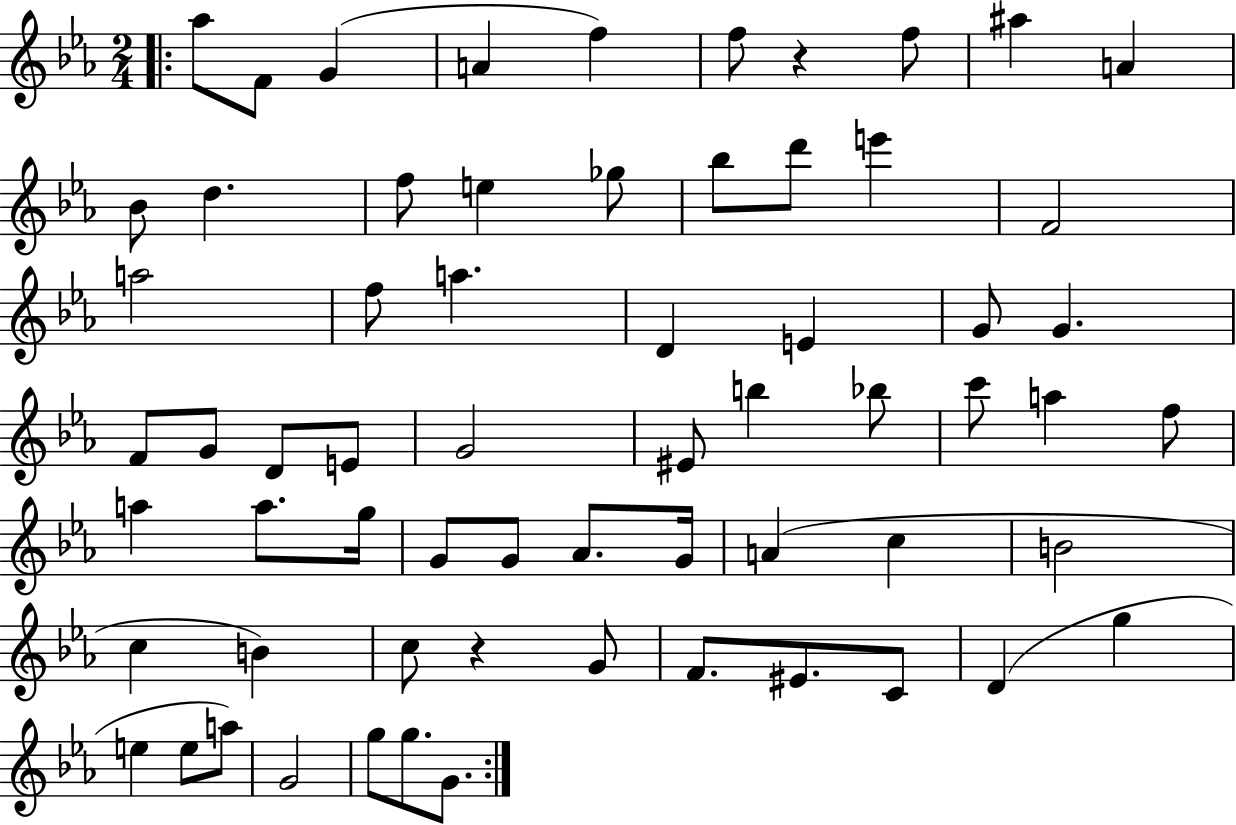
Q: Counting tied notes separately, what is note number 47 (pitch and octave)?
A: C5